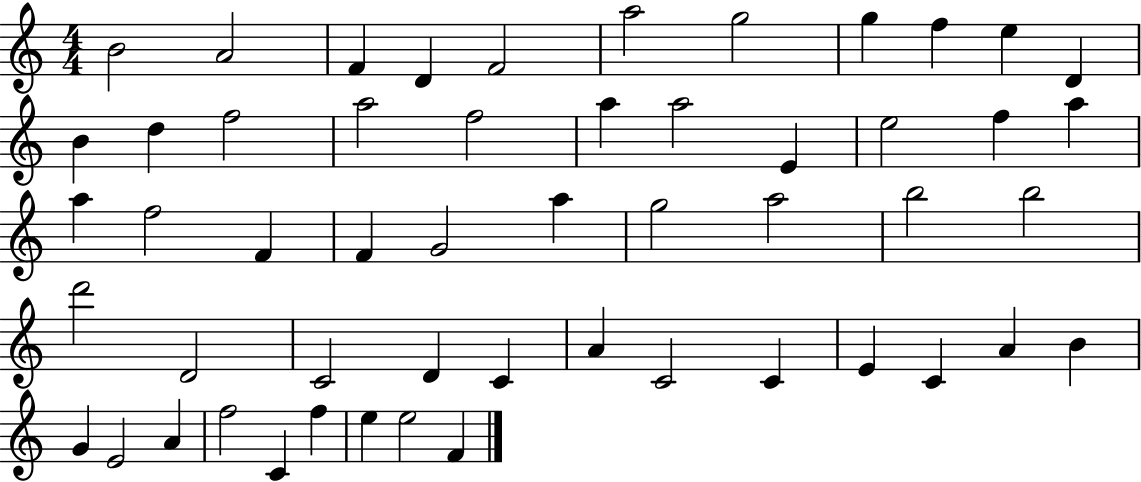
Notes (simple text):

B4/h A4/h F4/q D4/q F4/h A5/h G5/h G5/q F5/q E5/q D4/q B4/q D5/q F5/h A5/h F5/h A5/q A5/h E4/q E5/h F5/q A5/q A5/q F5/h F4/q F4/q G4/h A5/q G5/h A5/h B5/h B5/h D6/h D4/h C4/h D4/q C4/q A4/q C4/h C4/q E4/q C4/q A4/q B4/q G4/q E4/h A4/q F5/h C4/q F5/q E5/q E5/h F4/q